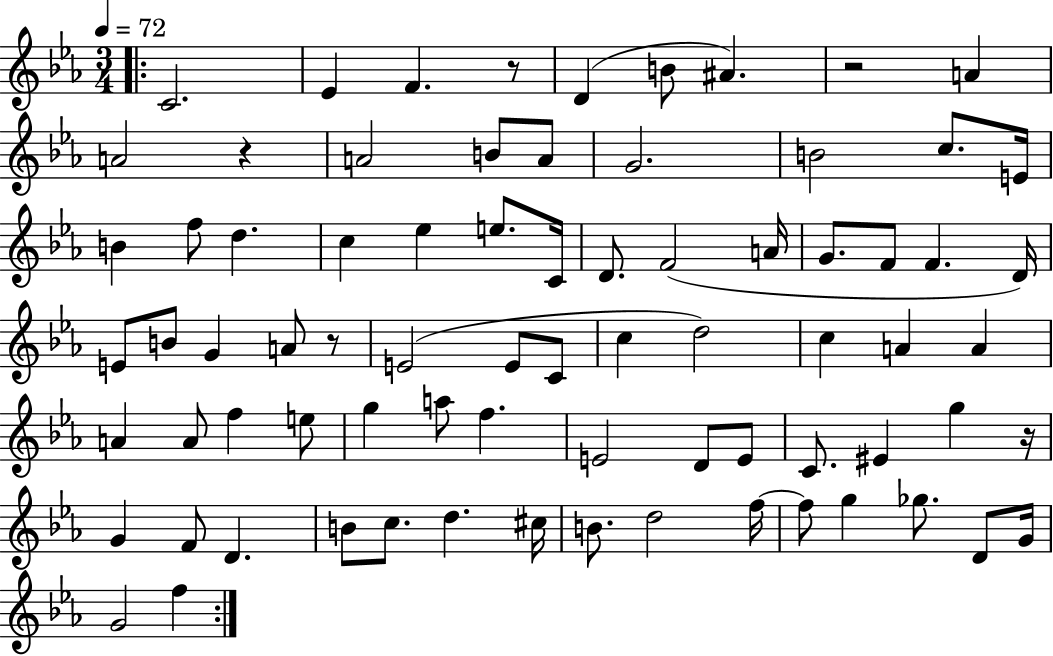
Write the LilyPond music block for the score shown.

{
  \clef treble
  \numericTimeSignature
  \time 3/4
  \key ees \major
  \tempo 4 = 72
  \repeat volta 2 { \bar ".|:" c'2. | ees'4 f'4. r8 | d'4( b'8 ais'4.) | r2 a'4 | \break a'2 r4 | a'2 b'8 a'8 | g'2. | b'2 c''8. e'16 | \break b'4 f''8 d''4. | c''4 ees''4 e''8. c'16 | d'8. f'2( a'16 | g'8. f'8 f'4. d'16) | \break e'8 b'8 g'4 a'8 r8 | e'2( e'8 c'8 | c''4 d''2) | c''4 a'4 a'4 | \break a'4 a'8 f''4 e''8 | g''4 a''8 f''4. | e'2 d'8 e'8 | c'8. eis'4 g''4 r16 | \break g'4 f'8 d'4. | b'8 c''8. d''4. cis''16 | b'8. d''2 f''16~ | f''8 g''4 ges''8. d'8 g'16 | \break g'2 f''4 | }
}